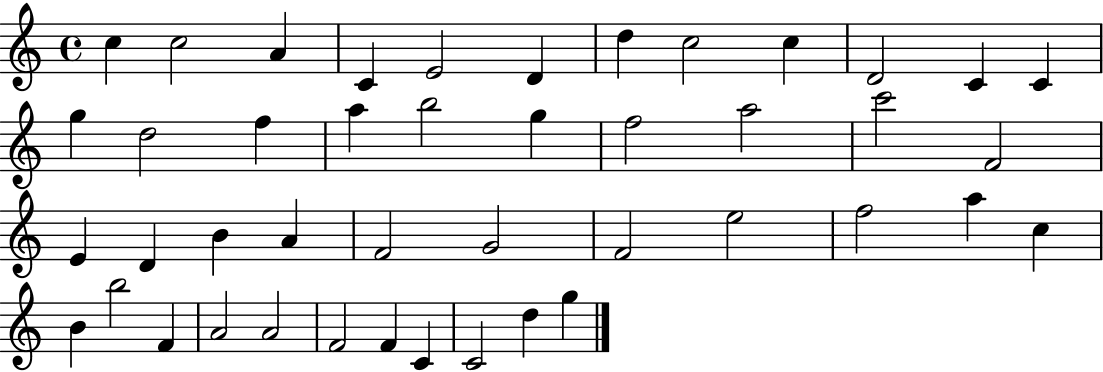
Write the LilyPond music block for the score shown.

{
  \clef treble
  \time 4/4
  \defaultTimeSignature
  \key c \major
  c''4 c''2 a'4 | c'4 e'2 d'4 | d''4 c''2 c''4 | d'2 c'4 c'4 | \break g''4 d''2 f''4 | a''4 b''2 g''4 | f''2 a''2 | c'''2 f'2 | \break e'4 d'4 b'4 a'4 | f'2 g'2 | f'2 e''2 | f''2 a''4 c''4 | \break b'4 b''2 f'4 | a'2 a'2 | f'2 f'4 c'4 | c'2 d''4 g''4 | \break \bar "|."
}